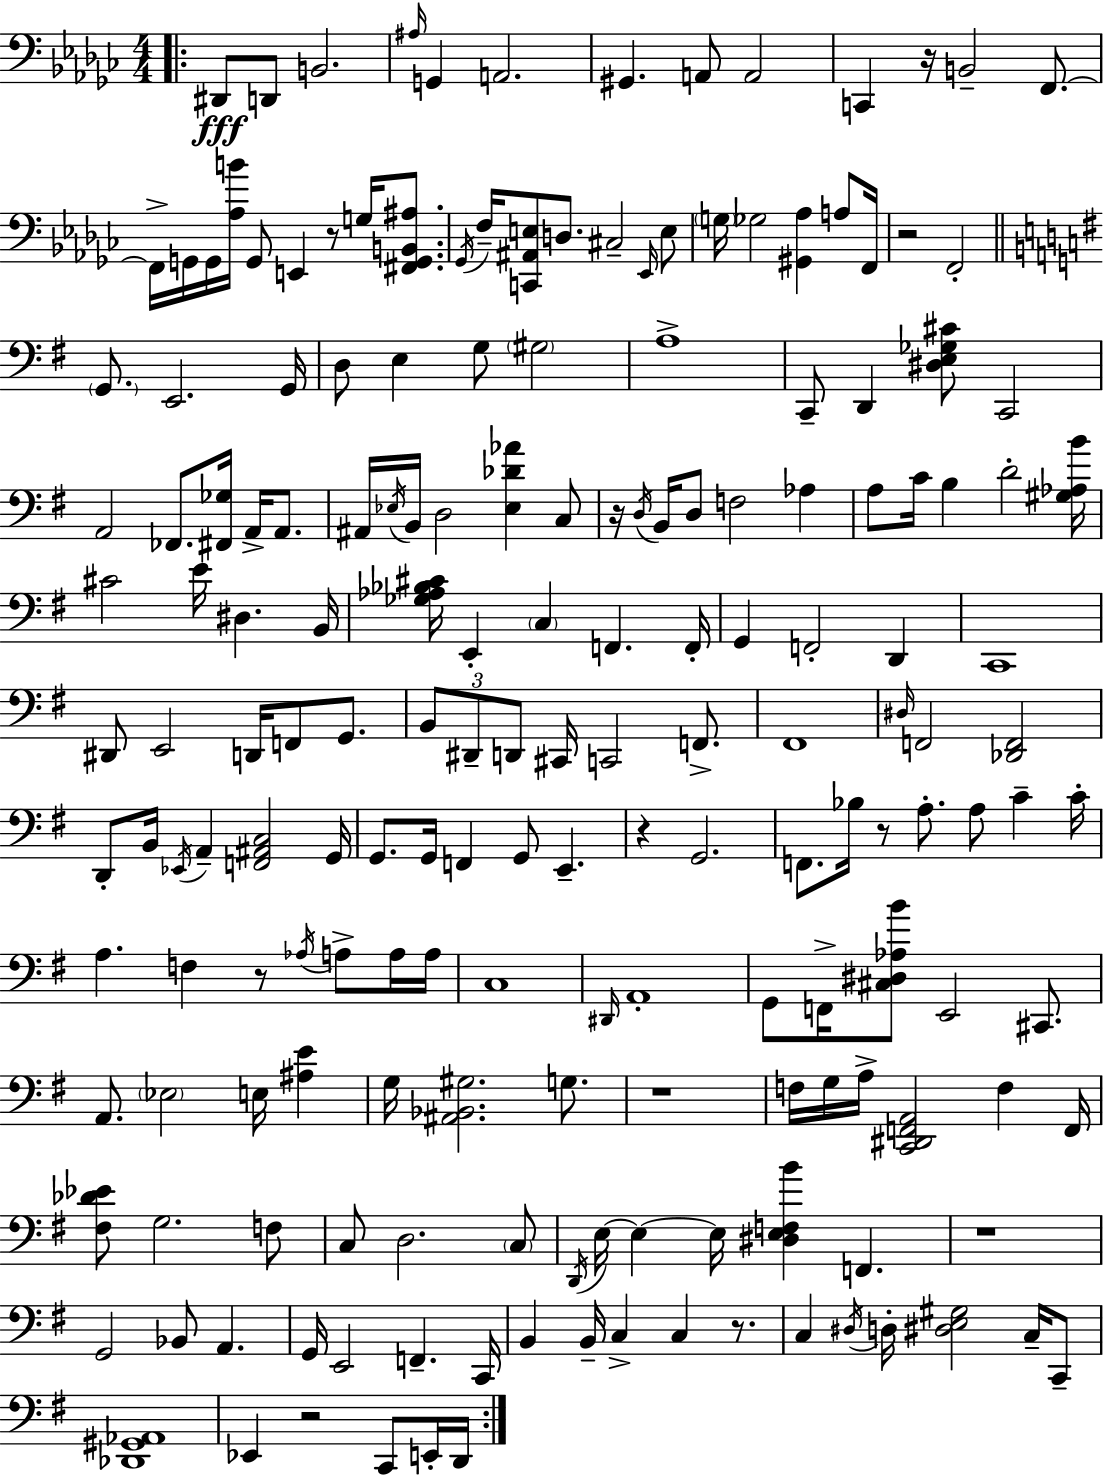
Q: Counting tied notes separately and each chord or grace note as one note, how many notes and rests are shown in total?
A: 184